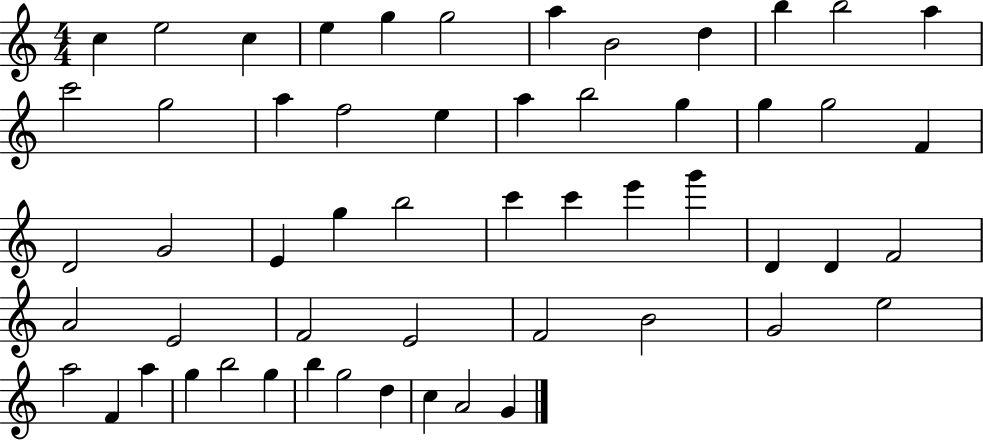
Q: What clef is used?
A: treble